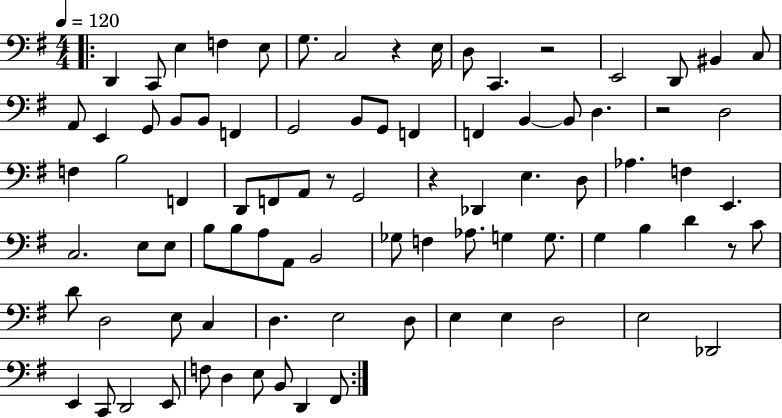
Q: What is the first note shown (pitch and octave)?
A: D2